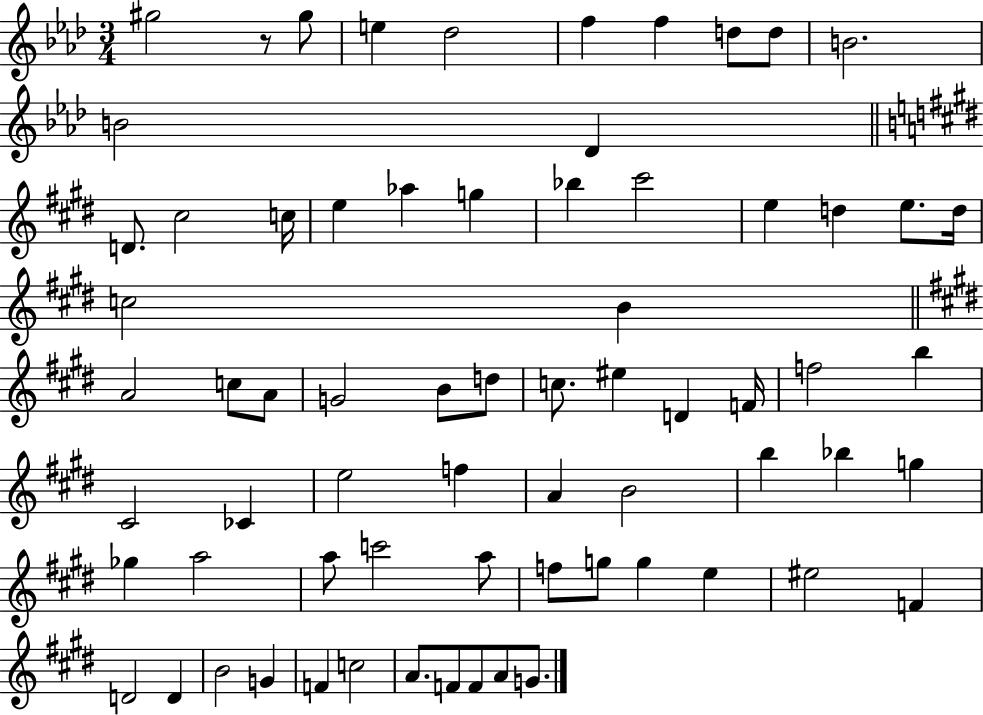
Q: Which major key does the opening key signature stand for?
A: Ab major